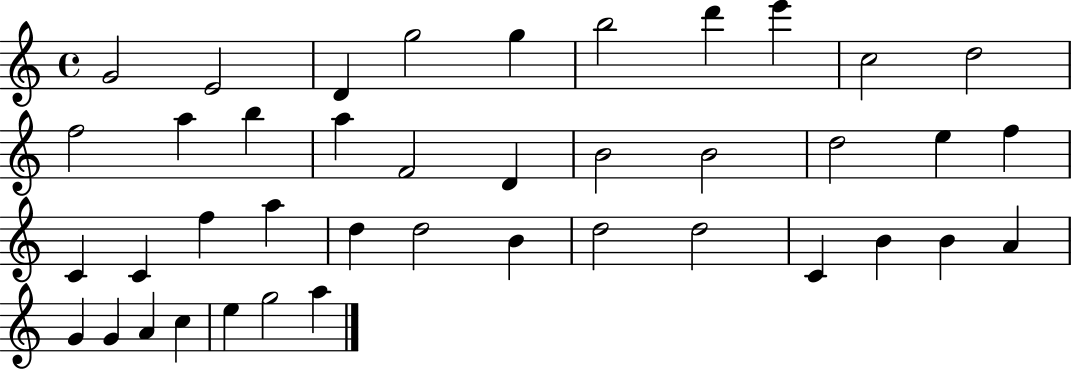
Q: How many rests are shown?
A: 0